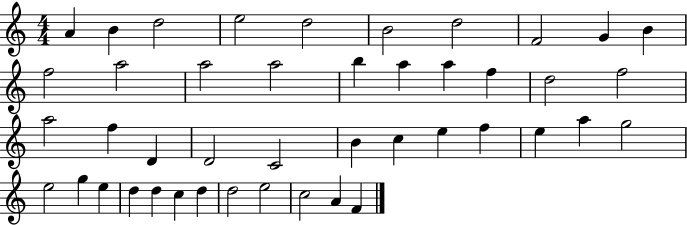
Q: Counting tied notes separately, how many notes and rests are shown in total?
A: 44